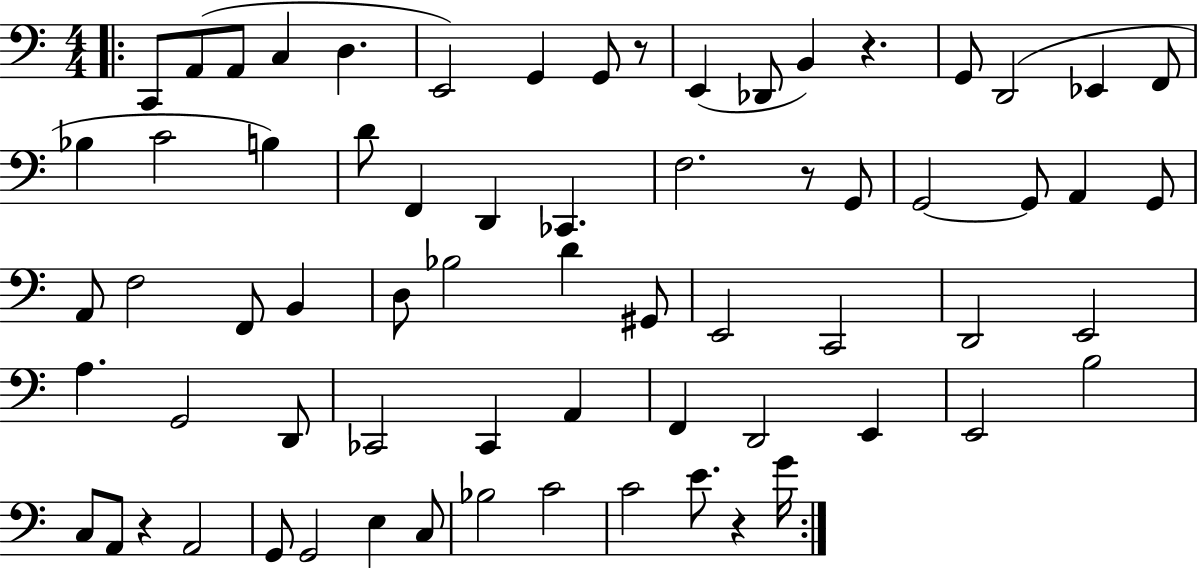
C2/e A2/e A2/e C3/q D3/q. E2/h G2/q G2/e R/e E2/q Db2/e B2/q R/q. G2/e D2/h Eb2/q F2/e Bb3/q C4/h B3/q D4/e F2/q D2/q Cb2/q. F3/h. R/e G2/e G2/h G2/e A2/q G2/e A2/e F3/h F2/e B2/q D3/e Bb3/h D4/q G#2/e E2/h C2/h D2/h E2/h A3/q. G2/h D2/e Cb2/h Cb2/q A2/q F2/q D2/h E2/q E2/h B3/h C3/e A2/e R/q A2/h G2/e G2/h E3/q C3/e Bb3/h C4/h C4/h E4/e. R/q G4/s